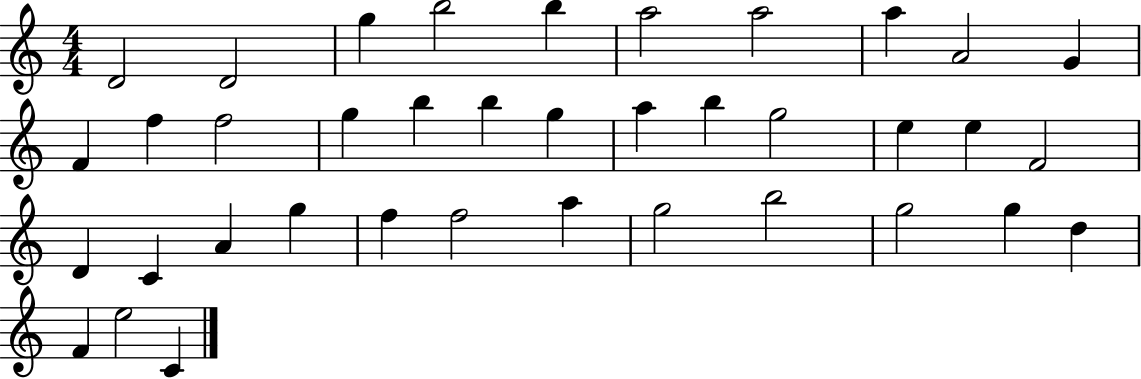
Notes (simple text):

D4/h D4/h G5/q B5/h B5/q A5/h A5/h A5/q A4/h G4/q F4/q F5/q F5/h G5/q B5/q B5/q G5/q A5/q B5/q G5/h E5/q E5/q F4/h D4/q C4/q A4/q G5/q F5/q F5/h A5/q G5/h B5/h G5/h G5/q D5/q F4/q E5/h C4/q